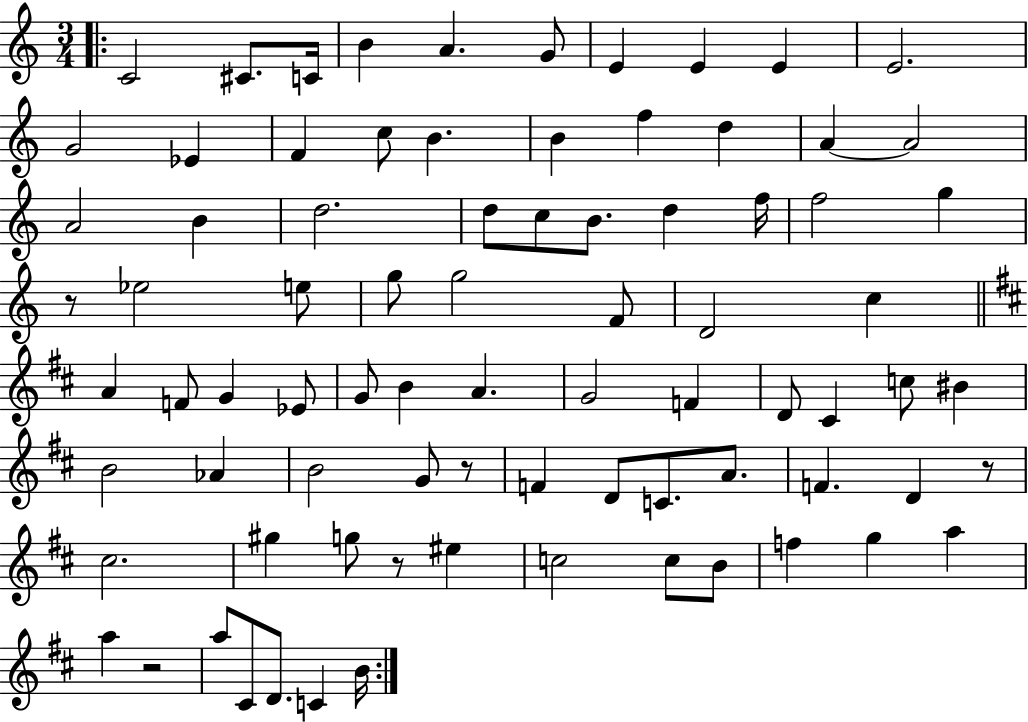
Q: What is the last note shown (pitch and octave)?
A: B4